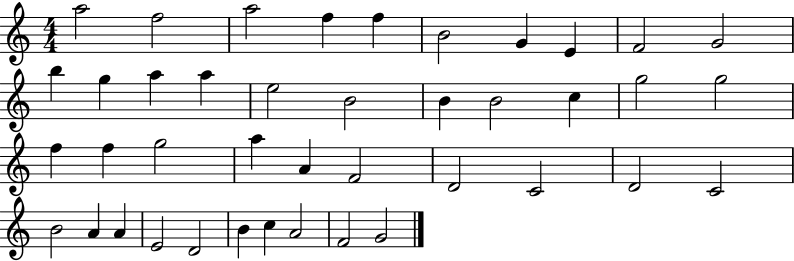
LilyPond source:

{
  \clef treble
  \numericTimeSignature
  \time 4/4
  \key c \major
  a''2 f''2 | a''2 f''4 f''4 | b'2 g'4 e'4 | f'2 g'2 | \break b''4 g''4 a''4 a''4 | e''2 b'2 | b'4 b'2 c''4 | g''2 g''2 | \break f''4 f''4 g''2 | a''4 a'4 f'2 | d'2 c'2 | d'2 c'2 | \break b'2 a'4 a'4 | e'2 d'2 | b'4 c''4 a'2 | f'2 g'2 | \break \bar "|."
}